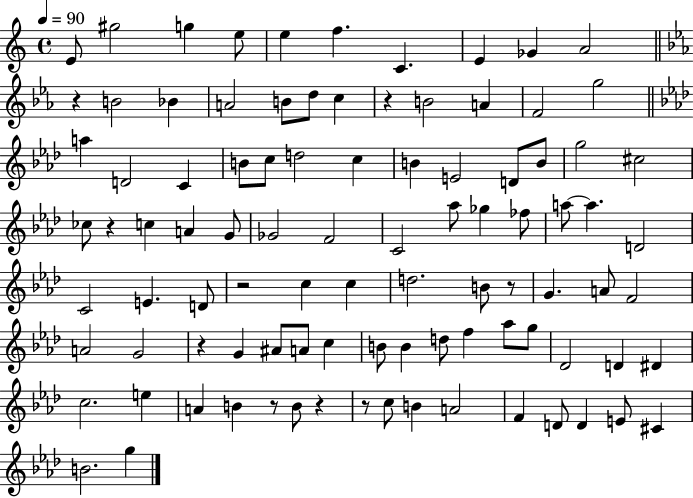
{
  \clef treble
  \time 4/4
  \defaultTimeSignature
  \key c \major
  \tempo 4 = 90
  e'8 gis''2 g''4 e''8 | e''4 f''4. c'4. | e'4 ges'4 a'2 | \bar "||" \break \key ees \major r4 b'2 bes'4 | a'2 b'8 d''8 c''4 | r4 b'2 a'4 | f'2 g''2 | \break \bar "||" \break \key f \minor a''4 d'2 c'4 | b'8 c''8 d''2 c''4 | b'4 e'2 d'8 b'8 | g''2 cis''2 | \break ces''8 r4 c''4 a'4 g'8 | ges'2 f'2 | c'2 aes''8 ges''4 fes''8 | a''8~ a''4. d'2 | \break c'2 e'4. d'8 | r2 c''4 c''4 | d''2. b'8 r8 | g'4. a'8 f'2 | \break a'2 g'2 | r4 g'4 ais'8 a'8 c''4 | b'8 b'4 d''8 f''4 aes''8 g''8 | des'2 d'4 dis'4 | \break c''2. e''4 | a'4 b'4 r8 b'8 r4 | r8 c''8 b'4 a'2 | f'4 d'8 d'4 e'8 cis'4 | \break b'2. g''4 | \bar "|."
}